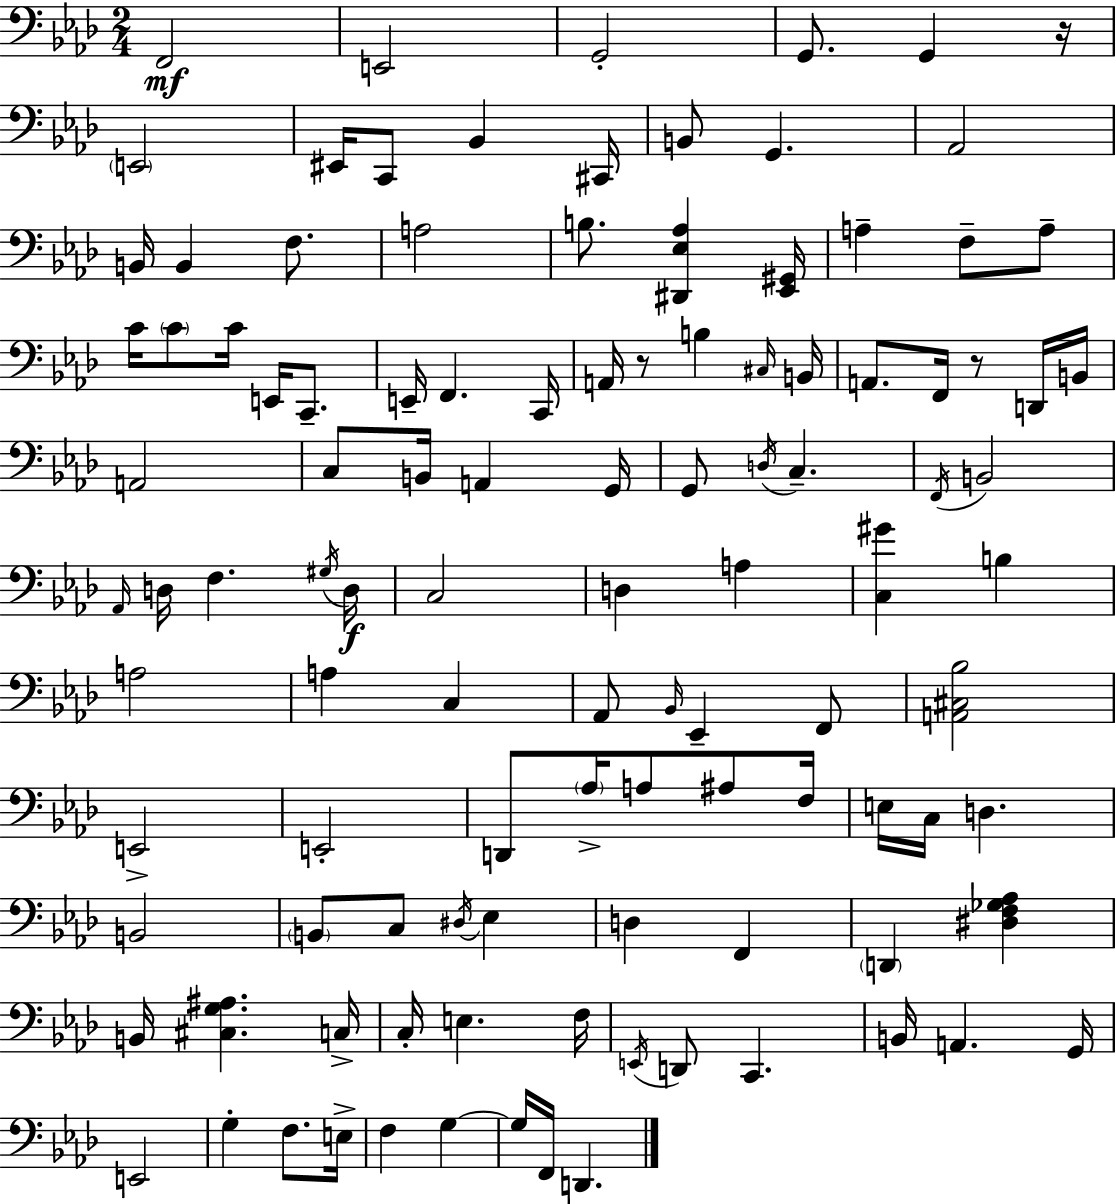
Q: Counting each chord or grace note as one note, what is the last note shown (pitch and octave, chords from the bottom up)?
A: D2